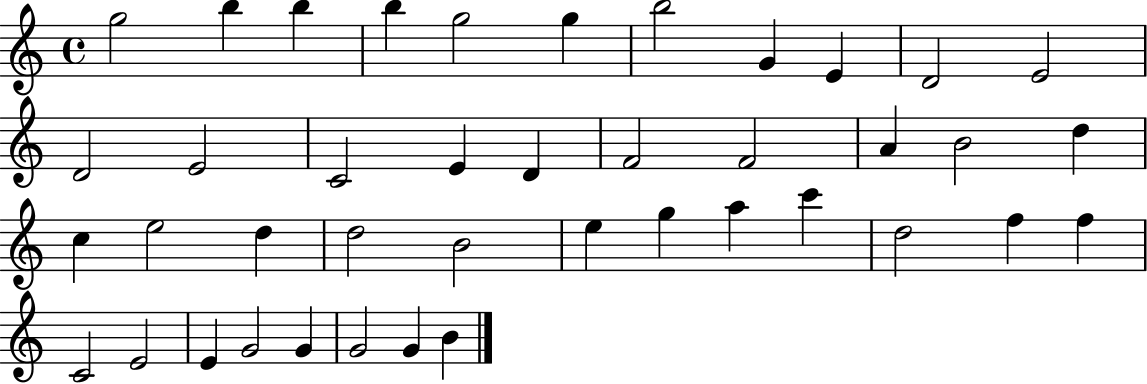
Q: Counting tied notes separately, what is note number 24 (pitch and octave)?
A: D5